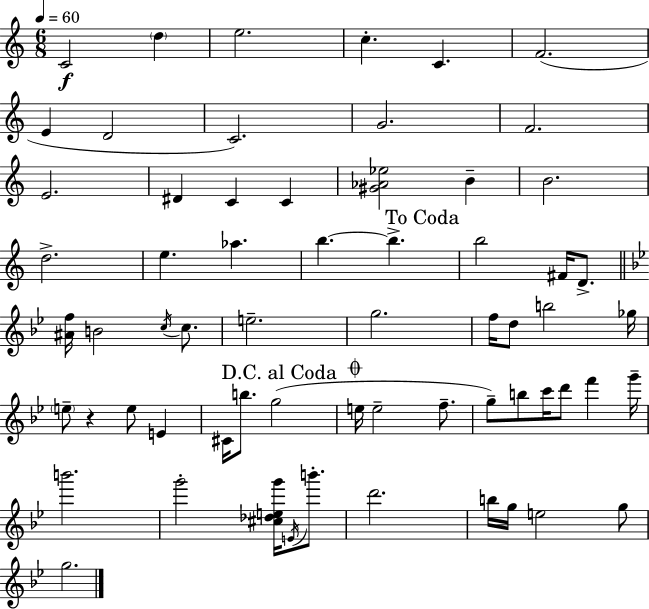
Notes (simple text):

C4/h D5/q E5/h. C5/q. C4/q. F4/h. E4/q D4/h C4/h. G4/h. F4/h. E4/h. D#4/q C4/q C4/q [G#4,Ab4,Eb5]/h B4/q B4/h. D5/h. E5/q. Ab5/q. B5/q. B5/q. B5/h F#4/s D4/e. [A#4,F5]/s B4/h {C5/s} C5/e. E5/h. G5/h. F5/s D5/e B5/h Gb5/s E5/e R/q E5/e E4/q C#4/s B5/e. G5/h E5/s E5/h F5/e. G5/e B5/e C6/s D6/e F6/q G6/s B6/h. G6/h [C#5,Db5,E5,G6]/s {E4/s} B6/e. D6/h. B5/s G5/s E5/h G5/e G5/h.